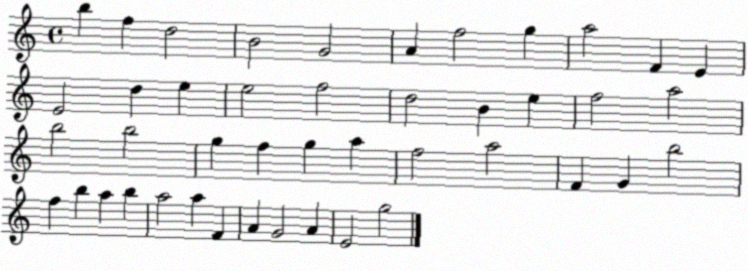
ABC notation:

X:1
T:
M:C
L:1/8
K:C
b2 f2 d4 | B4 G4 | A2 f4 g2 | a4 F2 E2 |
E4 d2 e2 | e4 f4 | d4 B2 e2 | f4 a4 |
b4 b4 | g2 f2 g2 a2 | f4 a4 | F2 G2 b4 |
f2 b2 a2 b2 | a4 a2 F2 | A2 G4 A2 | E4 g4 |]